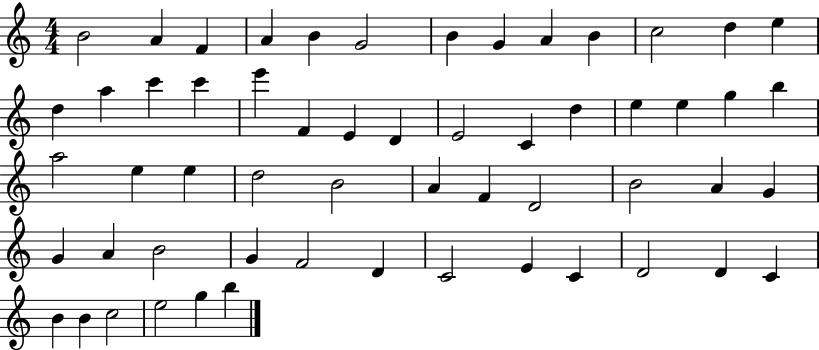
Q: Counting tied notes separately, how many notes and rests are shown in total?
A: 57